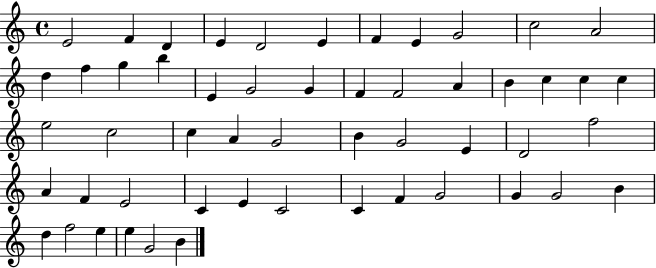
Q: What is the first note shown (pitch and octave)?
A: E4